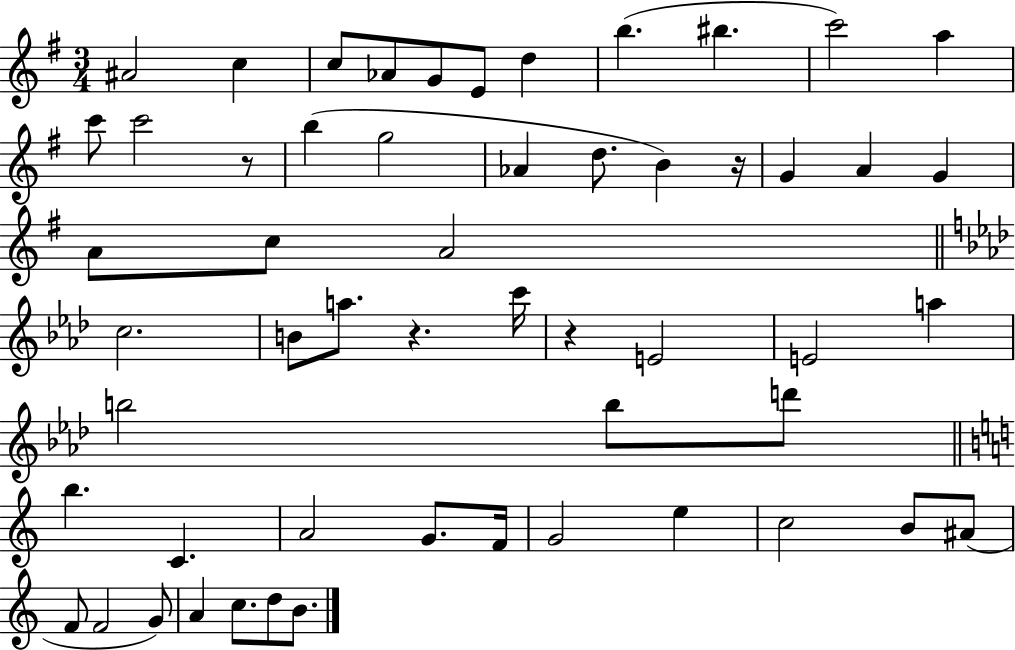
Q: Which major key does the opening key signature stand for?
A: G major